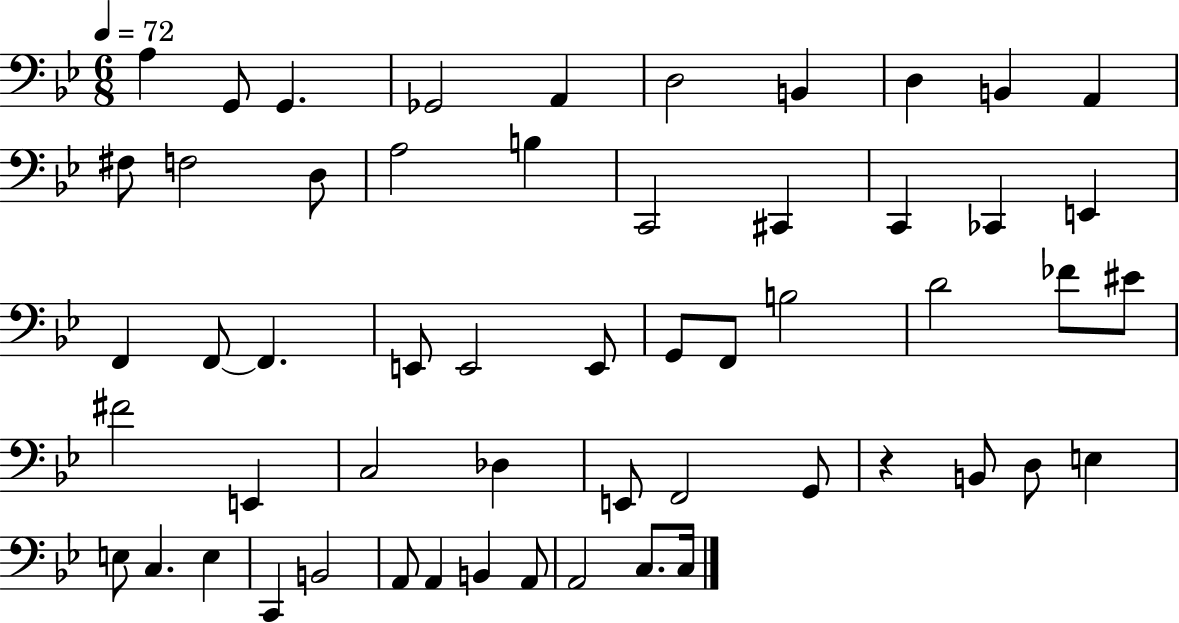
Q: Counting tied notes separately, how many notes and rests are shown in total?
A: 55